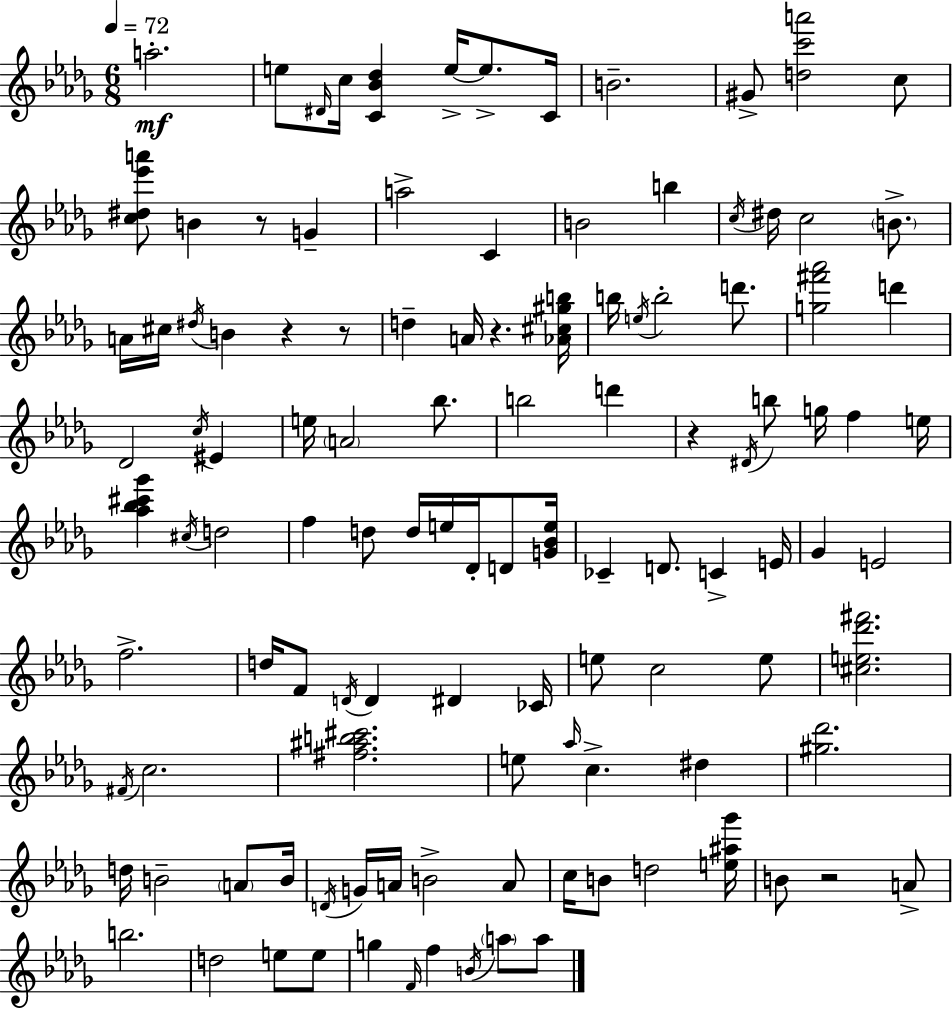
A5/h. E5/e {D#4/s} C5/s [C4,Bb4,Db5]/q E5/s E5/e. C4/s B4/h. G#4/e [D5,C6,A6]/h C5/e [C5,D#5,Eb6,A6]/e B4/q R/e G4/q A5/h C4/q B4/h B5/q {C5/s} D#5/s C5/h B4/e. A4/s C#5/s {D#5/s} B4/q R/q R/e D5/q A4/s R/q. [Ab4,C#5,G#5,B5]/s B5/s {E5/s} B5/h D6/e. [G5,F#6,Ab6]/h D6/q Db4/h {C5/s} E#4/q E5/s A4/h Bb5/e. B5/h D6/q R/q {D#4/s} B5/e G5/s F5/q E5/s [Ab5,Bb5,C#6,Gb6]/q {C#5/s} D5/h F5/q D5/e D5/s E5/s Db4/s D4/e [G4,Bb4,E5]/s Cb4/q D4/e. C4/q E4/s Gb4/q E4/h F5/h. D5/s F4/e {D4/s} D4/q D#4/q Cb4/s E5/e C5/h E5/e [C#5,E5,Db6,F#6]/h. {F#4/s} C5/h. [F#5,A#5,B5,C#6]/h. E5/e {Ab5/s} C5/q. D#5/q [G#5,Db6]/h. D5/s B4/h A4/e B4/s {D4/s} G4/s A4/s B4/h A4/e C5/s B4/e D5/h [E5,A#5,Gb6]/s B4/e R/h A4/e B5/h. D5/h E5/e E5/e G5/q {F4/s} F5/q {B4/s} A5/e A5/e